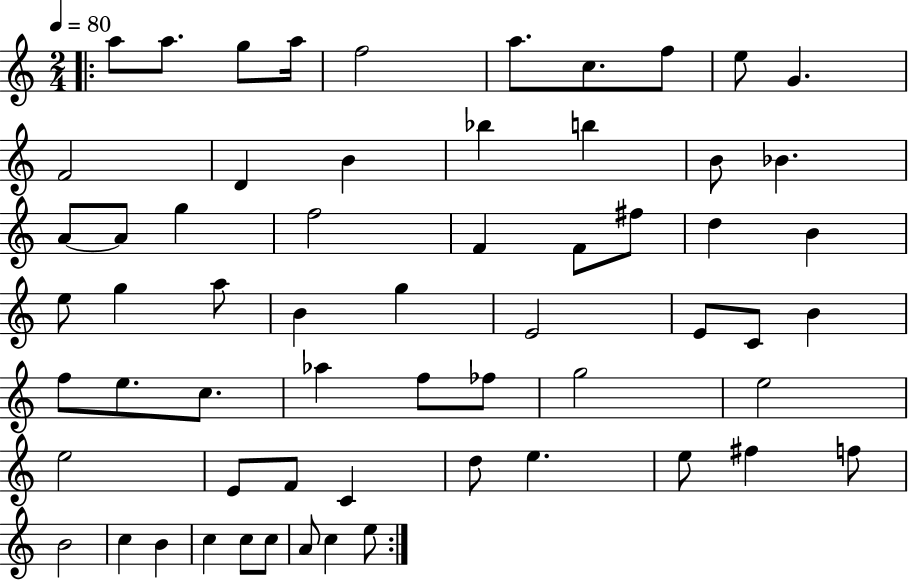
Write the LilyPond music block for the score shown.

{
  \clef treble
  \numericTimeSignature
  \time 2/4
  \key c \major
  \tempo 4 = 80
  \repeat volta 2 { \bar ".|:" a''8 a''8. g''8 a''16 | f''2 | a''8. c''8. f''8 | e''8 g'4. | \break f'2 | d'4 b'4 | bes''4 b''4 | b'8 bes'4. | \break a'8~ a'8 g''4 | f''2 | f'4 f'8 fis''8 | d''4 b'4 | \break e''8 g''4 a''8 | b'4 g''4 | e'2 | e'8 c'8 b'4 | \break f''8 e''8. c''8. | aes''4 f''8 fes''8 | g''2 | e''2 | \break e''2 | e'8 f'8 c'4 | d''8 e''4. | e''8 fis''4 f''8 | \break b'2 | c''4 b'4 | c''4 c''8 c''8 | a'8 c''4 e''8 | \break }
}